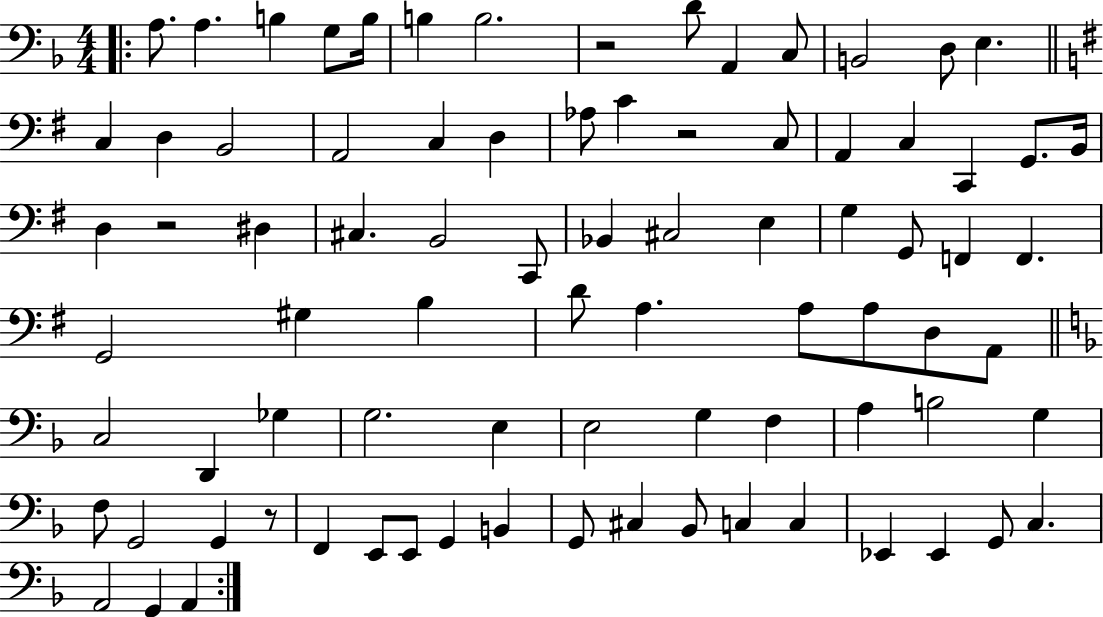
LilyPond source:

{
  \clef bass
  \numericTimeSignature
  \time 4/4
  \key f \major
  \repeat volta 2 { \bar ".|:" a8. a4. b4 g8 b16 | b4 b2. | r2 d'8 a,4 c8 | b,2 d8 e4. | \break \bar "||" \break \key g \major c4 d4 b,2 | a,2 c4 d4 | aes8 c'4 r2 c8 | a,4 c4 c,4 g,8. b,16 | \break d4 r2 dis4 | cis4. b,2 c,8 | bes,4 cis2 e4 | g4 g,8 f,4 f,4. | \break g,2 gis4 b4 | d'8 a4. a8 a8 d8 a,8 | \bar "||" \break \key f \major c2 d,4 ges4 | g2. e4 | e2 g4 f4 | a4 b2 g4 | \break f8 g,2 g,4 r8 | f,4 e,8 e,8 g,4 b,4 | g,8 cis4 bes,8 c4 c4 | ees,4 ees,4 g,8 c4. | \break a,2 g,4 a,4 | }
}